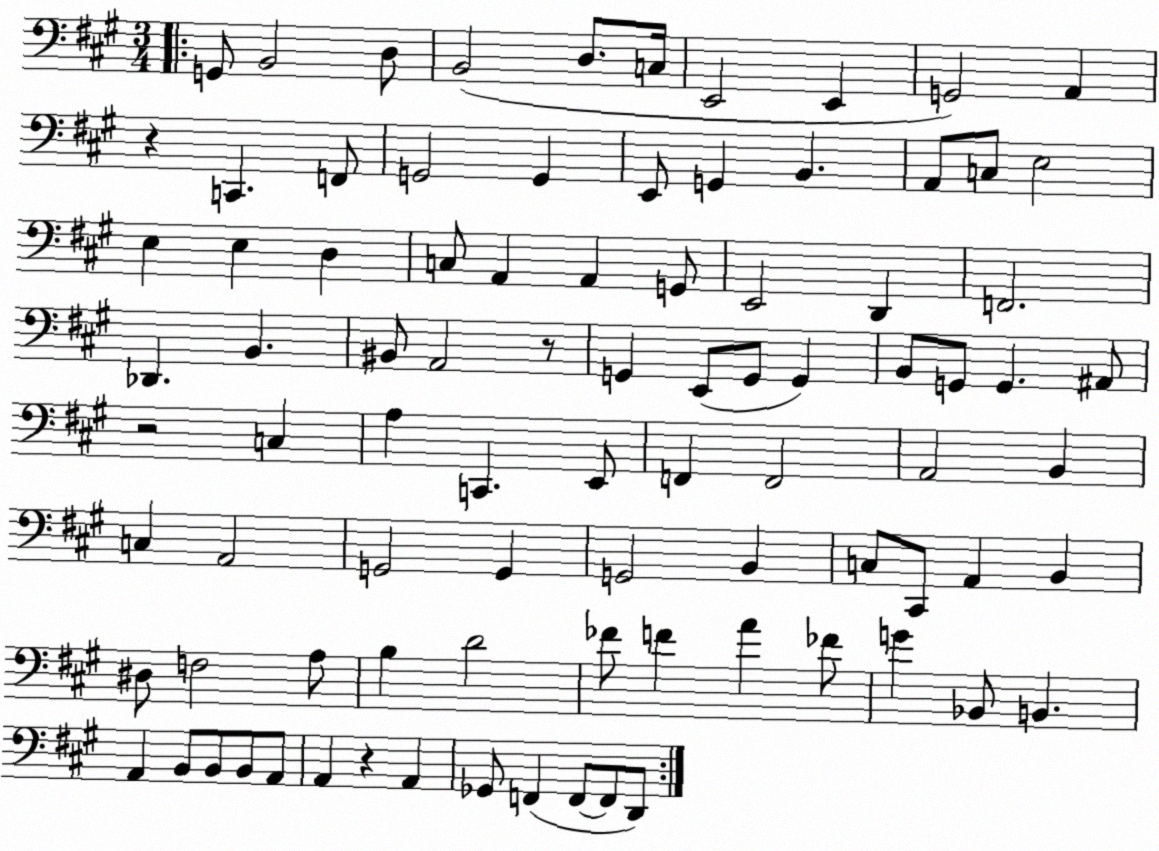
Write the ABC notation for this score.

X:1
T:
M:3/4
L:1/8
K:A clef=bass
|: =G,, B,,4 D, | (B,,4 D,3/2 =C,/2 | E,,4 E,,2 | =G,,4) A,,2 |
z2 =C,,3 =F,, | =G,,4 =G,,2 | E,, =G,,2 B,,3 | A,, =C, E,4 |
E,2 E,2 D,2 | =C, A,,2 A,,2 =G,, | E,,4 D,,2 | =F,,6 |
_D,,3 B,,3 | ^B,, A,,4 z | =G,,2 (E,, =G,, =G,,2) | B,, =G,, =G,,3 ^A,, |
z4 =C,2 | A,2 =C,,3 E,, | =F,,2 =F,,4 | A,,4 B,,2 |
=C,2 A,,4 | =G,,4 =G,,2 | =G,,4 B,,2 | =C, ^C,, A,,2 B,,2 |
^D, =F,4 A, | B,2 D4 | _F =F2 A2 _F | =G2 _B,, =B,,3 |
A,,2 B,, B,, B,, A,, | A,,2 z2 A,,2 | _G,, (=F,,2 =F,,- =F,, D,,) :|